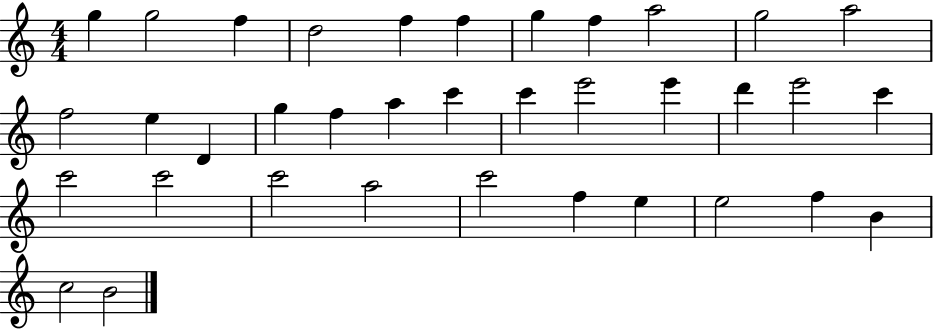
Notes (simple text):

G5/q G5/h F5/q D5/h F5/q F5/q G5/q F5/q A5/h G5/h A5/h F5/h E5/q D4/q G5/q F5/q A5/q C6/q C6/q E6/h E6/q D6/q E6/h C6/q C6/h C6/h C6/h A5/h C6/h F5/q E5/q E5/h F5/q B4/q C5/h B4/h